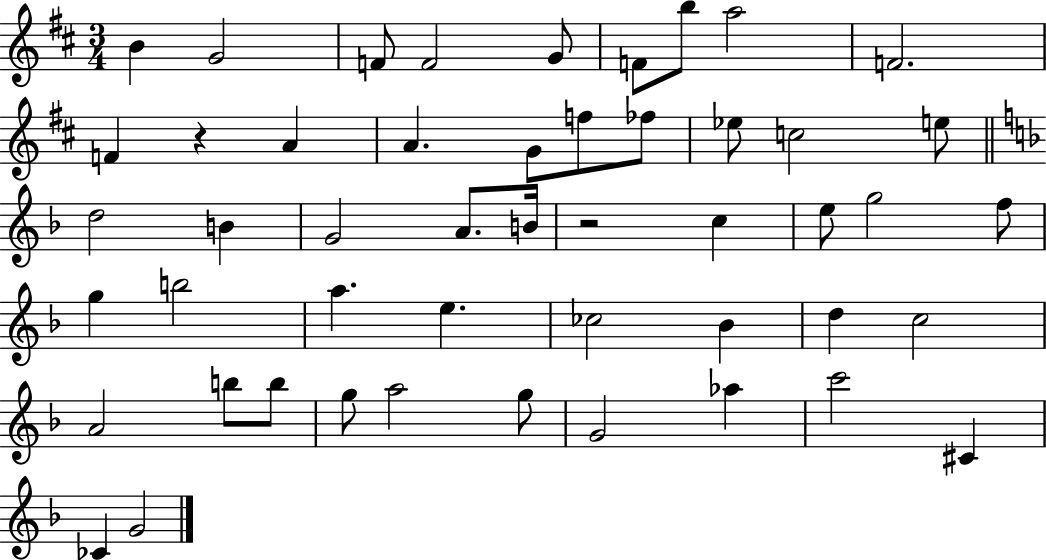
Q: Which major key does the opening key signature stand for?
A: D major